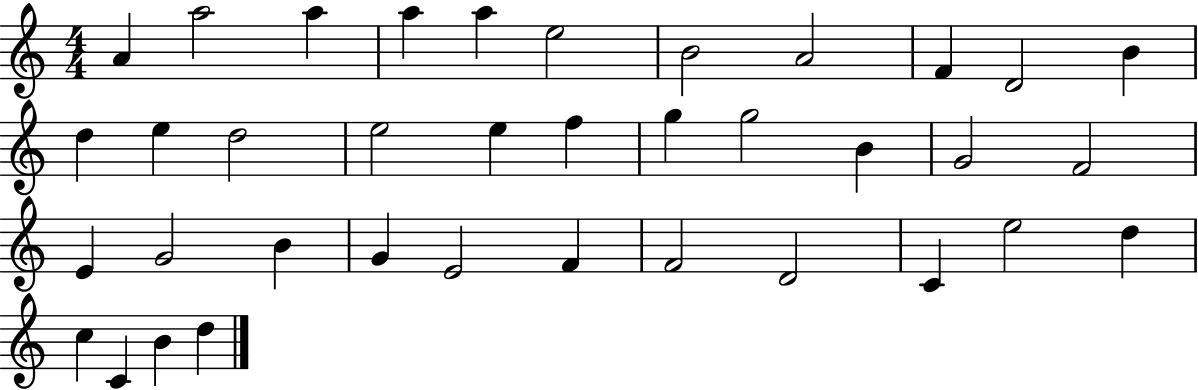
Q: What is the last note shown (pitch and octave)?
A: D5